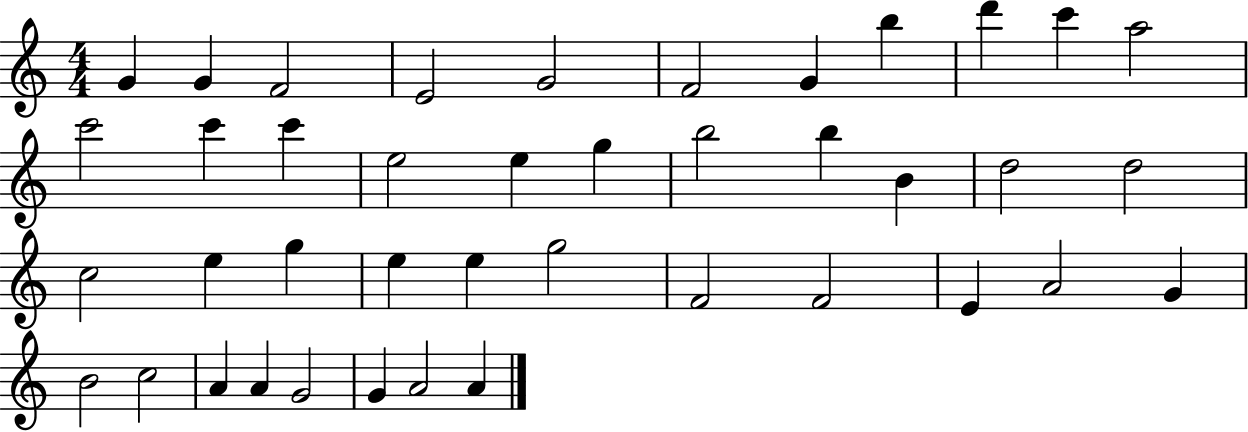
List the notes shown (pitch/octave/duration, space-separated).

G4/q G4/q F4/h E4/h G4/h F4/h G4/q B5/q D6/q C6/q A5/h C6/h C6/q C6/q E5/h E5/q G5/q B5/h B5/q B4/q D5/h D5/h C5/h E5/q G5/q E5/q E5/q G5/h F4/h F4/h E4/q A4/h G4/q B4/h C5/h A4/q A4/q G4/h G4/q A4/h A4/q